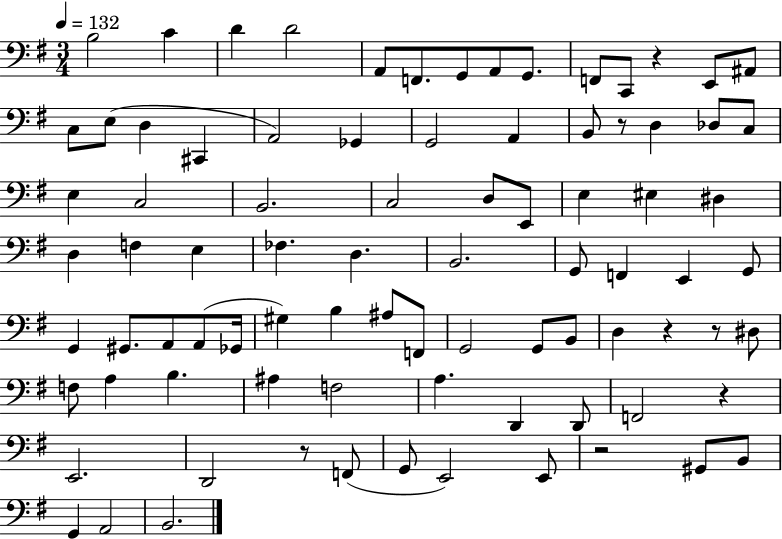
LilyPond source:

{
  \clef bass
  \numericTimeSignature
  \time 3/4
  \key g \major
  \tempo 4 = 132
  b2 c'4 | d'4 d'2 | a,8 f,8. g,8 a,8 g,8. | f,8 c,8 r4 e,8 ais,8 | \break c8 e8( d4 cis,4 | a,2) ges,4 | g,2 a,4 | b,8 r8 d4 des8 c8 | \break e4 c2 | b,2. | c2 d8 e,8 | e4 eis4 dis4 | \break d4 f4 e4 | fes4. d4. | b,2. | g,8 f,4 e,4 g,8 | \break g,4 gis,8. a,8 a,8( ges,16 | gis4) b4 ais8 f,8 | g,2 g,8 b,8 | d4 r4 r8 dis8 | \break f8 a4 b4. | ais4 f2 | a4. d,4 d,8 | f,2 r4 | \break e,2. | d,2 r8 f,8( | g,8 e,2) e,8 | r2 gis,8 b,8 | \break g,4 a,2 | b,2. | \bar "|."
}